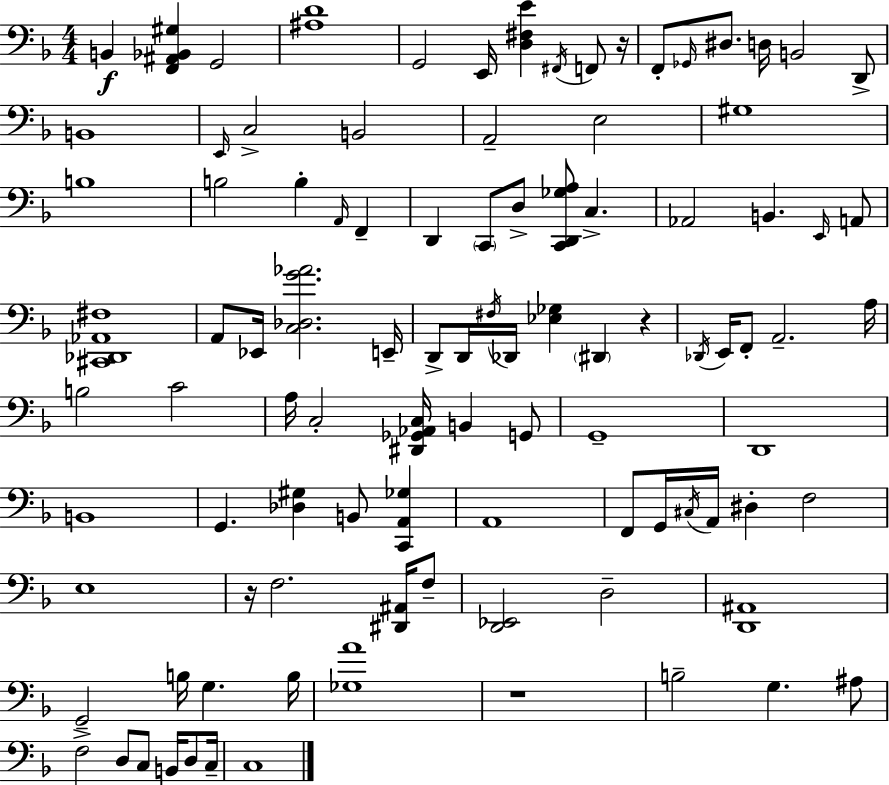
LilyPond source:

{
  \clef bass
  \numericTimeSignature
  \time 4/4
  \key f \major
  b,4\f <f, ais, bes, gis>4 g,2 | <ais d'>1 | g,2 e,16 <d fis e'>4 \acciaccatura { fis,16 } f,8 r16 | f,8-. \grace { ges,16 } dis8. d16 b,2 d,8-> | \break b,1 | \grace { e,16 } c2-> b,2 | a,2-- e2 | gis1 | \break b1 | b2 b4-. \grace { a,16 } f,4-- | d,4 \parenthesize c,8 d8-> <c, d, ges a>8 c4.-> | aes,2 b,4. \grace { e,16 } a,8 | \break <cis, des, aes, fis>1 | a,8 ees,16 <c des g' aes'>2. e,16-- | d,8-> d,16 \acciaccatura { fis16 } des,16 <ees ges>4 \parenthesize dis,4 r4 | \acciaccatura { des,16 } e,16 f,8-. a,2.-- a16 | \break b2 c'2 | a16 c2-. <dis, ges, aes, c>16 b,4 g,8 | g,1-- | d,1 | \break b,1 | g,4. <des gis>4 b,8 <c, a, ges>4 | a,1 | f,8 g,16 \acciaccatura { cis16 } a,16 dis4-. f2 | \break e1 | r16 f2. <dis, ais,>16 f8-- | <d, ees,>2 d2-- | <d, ais,>1 | \break g,2-- b16 g4. b16 | <ges a'>1 | r1 | b2-- g4. ais8 | \break f2-> d8 c8 b,16 d8 c16-- | c1 | \bar "|."
}